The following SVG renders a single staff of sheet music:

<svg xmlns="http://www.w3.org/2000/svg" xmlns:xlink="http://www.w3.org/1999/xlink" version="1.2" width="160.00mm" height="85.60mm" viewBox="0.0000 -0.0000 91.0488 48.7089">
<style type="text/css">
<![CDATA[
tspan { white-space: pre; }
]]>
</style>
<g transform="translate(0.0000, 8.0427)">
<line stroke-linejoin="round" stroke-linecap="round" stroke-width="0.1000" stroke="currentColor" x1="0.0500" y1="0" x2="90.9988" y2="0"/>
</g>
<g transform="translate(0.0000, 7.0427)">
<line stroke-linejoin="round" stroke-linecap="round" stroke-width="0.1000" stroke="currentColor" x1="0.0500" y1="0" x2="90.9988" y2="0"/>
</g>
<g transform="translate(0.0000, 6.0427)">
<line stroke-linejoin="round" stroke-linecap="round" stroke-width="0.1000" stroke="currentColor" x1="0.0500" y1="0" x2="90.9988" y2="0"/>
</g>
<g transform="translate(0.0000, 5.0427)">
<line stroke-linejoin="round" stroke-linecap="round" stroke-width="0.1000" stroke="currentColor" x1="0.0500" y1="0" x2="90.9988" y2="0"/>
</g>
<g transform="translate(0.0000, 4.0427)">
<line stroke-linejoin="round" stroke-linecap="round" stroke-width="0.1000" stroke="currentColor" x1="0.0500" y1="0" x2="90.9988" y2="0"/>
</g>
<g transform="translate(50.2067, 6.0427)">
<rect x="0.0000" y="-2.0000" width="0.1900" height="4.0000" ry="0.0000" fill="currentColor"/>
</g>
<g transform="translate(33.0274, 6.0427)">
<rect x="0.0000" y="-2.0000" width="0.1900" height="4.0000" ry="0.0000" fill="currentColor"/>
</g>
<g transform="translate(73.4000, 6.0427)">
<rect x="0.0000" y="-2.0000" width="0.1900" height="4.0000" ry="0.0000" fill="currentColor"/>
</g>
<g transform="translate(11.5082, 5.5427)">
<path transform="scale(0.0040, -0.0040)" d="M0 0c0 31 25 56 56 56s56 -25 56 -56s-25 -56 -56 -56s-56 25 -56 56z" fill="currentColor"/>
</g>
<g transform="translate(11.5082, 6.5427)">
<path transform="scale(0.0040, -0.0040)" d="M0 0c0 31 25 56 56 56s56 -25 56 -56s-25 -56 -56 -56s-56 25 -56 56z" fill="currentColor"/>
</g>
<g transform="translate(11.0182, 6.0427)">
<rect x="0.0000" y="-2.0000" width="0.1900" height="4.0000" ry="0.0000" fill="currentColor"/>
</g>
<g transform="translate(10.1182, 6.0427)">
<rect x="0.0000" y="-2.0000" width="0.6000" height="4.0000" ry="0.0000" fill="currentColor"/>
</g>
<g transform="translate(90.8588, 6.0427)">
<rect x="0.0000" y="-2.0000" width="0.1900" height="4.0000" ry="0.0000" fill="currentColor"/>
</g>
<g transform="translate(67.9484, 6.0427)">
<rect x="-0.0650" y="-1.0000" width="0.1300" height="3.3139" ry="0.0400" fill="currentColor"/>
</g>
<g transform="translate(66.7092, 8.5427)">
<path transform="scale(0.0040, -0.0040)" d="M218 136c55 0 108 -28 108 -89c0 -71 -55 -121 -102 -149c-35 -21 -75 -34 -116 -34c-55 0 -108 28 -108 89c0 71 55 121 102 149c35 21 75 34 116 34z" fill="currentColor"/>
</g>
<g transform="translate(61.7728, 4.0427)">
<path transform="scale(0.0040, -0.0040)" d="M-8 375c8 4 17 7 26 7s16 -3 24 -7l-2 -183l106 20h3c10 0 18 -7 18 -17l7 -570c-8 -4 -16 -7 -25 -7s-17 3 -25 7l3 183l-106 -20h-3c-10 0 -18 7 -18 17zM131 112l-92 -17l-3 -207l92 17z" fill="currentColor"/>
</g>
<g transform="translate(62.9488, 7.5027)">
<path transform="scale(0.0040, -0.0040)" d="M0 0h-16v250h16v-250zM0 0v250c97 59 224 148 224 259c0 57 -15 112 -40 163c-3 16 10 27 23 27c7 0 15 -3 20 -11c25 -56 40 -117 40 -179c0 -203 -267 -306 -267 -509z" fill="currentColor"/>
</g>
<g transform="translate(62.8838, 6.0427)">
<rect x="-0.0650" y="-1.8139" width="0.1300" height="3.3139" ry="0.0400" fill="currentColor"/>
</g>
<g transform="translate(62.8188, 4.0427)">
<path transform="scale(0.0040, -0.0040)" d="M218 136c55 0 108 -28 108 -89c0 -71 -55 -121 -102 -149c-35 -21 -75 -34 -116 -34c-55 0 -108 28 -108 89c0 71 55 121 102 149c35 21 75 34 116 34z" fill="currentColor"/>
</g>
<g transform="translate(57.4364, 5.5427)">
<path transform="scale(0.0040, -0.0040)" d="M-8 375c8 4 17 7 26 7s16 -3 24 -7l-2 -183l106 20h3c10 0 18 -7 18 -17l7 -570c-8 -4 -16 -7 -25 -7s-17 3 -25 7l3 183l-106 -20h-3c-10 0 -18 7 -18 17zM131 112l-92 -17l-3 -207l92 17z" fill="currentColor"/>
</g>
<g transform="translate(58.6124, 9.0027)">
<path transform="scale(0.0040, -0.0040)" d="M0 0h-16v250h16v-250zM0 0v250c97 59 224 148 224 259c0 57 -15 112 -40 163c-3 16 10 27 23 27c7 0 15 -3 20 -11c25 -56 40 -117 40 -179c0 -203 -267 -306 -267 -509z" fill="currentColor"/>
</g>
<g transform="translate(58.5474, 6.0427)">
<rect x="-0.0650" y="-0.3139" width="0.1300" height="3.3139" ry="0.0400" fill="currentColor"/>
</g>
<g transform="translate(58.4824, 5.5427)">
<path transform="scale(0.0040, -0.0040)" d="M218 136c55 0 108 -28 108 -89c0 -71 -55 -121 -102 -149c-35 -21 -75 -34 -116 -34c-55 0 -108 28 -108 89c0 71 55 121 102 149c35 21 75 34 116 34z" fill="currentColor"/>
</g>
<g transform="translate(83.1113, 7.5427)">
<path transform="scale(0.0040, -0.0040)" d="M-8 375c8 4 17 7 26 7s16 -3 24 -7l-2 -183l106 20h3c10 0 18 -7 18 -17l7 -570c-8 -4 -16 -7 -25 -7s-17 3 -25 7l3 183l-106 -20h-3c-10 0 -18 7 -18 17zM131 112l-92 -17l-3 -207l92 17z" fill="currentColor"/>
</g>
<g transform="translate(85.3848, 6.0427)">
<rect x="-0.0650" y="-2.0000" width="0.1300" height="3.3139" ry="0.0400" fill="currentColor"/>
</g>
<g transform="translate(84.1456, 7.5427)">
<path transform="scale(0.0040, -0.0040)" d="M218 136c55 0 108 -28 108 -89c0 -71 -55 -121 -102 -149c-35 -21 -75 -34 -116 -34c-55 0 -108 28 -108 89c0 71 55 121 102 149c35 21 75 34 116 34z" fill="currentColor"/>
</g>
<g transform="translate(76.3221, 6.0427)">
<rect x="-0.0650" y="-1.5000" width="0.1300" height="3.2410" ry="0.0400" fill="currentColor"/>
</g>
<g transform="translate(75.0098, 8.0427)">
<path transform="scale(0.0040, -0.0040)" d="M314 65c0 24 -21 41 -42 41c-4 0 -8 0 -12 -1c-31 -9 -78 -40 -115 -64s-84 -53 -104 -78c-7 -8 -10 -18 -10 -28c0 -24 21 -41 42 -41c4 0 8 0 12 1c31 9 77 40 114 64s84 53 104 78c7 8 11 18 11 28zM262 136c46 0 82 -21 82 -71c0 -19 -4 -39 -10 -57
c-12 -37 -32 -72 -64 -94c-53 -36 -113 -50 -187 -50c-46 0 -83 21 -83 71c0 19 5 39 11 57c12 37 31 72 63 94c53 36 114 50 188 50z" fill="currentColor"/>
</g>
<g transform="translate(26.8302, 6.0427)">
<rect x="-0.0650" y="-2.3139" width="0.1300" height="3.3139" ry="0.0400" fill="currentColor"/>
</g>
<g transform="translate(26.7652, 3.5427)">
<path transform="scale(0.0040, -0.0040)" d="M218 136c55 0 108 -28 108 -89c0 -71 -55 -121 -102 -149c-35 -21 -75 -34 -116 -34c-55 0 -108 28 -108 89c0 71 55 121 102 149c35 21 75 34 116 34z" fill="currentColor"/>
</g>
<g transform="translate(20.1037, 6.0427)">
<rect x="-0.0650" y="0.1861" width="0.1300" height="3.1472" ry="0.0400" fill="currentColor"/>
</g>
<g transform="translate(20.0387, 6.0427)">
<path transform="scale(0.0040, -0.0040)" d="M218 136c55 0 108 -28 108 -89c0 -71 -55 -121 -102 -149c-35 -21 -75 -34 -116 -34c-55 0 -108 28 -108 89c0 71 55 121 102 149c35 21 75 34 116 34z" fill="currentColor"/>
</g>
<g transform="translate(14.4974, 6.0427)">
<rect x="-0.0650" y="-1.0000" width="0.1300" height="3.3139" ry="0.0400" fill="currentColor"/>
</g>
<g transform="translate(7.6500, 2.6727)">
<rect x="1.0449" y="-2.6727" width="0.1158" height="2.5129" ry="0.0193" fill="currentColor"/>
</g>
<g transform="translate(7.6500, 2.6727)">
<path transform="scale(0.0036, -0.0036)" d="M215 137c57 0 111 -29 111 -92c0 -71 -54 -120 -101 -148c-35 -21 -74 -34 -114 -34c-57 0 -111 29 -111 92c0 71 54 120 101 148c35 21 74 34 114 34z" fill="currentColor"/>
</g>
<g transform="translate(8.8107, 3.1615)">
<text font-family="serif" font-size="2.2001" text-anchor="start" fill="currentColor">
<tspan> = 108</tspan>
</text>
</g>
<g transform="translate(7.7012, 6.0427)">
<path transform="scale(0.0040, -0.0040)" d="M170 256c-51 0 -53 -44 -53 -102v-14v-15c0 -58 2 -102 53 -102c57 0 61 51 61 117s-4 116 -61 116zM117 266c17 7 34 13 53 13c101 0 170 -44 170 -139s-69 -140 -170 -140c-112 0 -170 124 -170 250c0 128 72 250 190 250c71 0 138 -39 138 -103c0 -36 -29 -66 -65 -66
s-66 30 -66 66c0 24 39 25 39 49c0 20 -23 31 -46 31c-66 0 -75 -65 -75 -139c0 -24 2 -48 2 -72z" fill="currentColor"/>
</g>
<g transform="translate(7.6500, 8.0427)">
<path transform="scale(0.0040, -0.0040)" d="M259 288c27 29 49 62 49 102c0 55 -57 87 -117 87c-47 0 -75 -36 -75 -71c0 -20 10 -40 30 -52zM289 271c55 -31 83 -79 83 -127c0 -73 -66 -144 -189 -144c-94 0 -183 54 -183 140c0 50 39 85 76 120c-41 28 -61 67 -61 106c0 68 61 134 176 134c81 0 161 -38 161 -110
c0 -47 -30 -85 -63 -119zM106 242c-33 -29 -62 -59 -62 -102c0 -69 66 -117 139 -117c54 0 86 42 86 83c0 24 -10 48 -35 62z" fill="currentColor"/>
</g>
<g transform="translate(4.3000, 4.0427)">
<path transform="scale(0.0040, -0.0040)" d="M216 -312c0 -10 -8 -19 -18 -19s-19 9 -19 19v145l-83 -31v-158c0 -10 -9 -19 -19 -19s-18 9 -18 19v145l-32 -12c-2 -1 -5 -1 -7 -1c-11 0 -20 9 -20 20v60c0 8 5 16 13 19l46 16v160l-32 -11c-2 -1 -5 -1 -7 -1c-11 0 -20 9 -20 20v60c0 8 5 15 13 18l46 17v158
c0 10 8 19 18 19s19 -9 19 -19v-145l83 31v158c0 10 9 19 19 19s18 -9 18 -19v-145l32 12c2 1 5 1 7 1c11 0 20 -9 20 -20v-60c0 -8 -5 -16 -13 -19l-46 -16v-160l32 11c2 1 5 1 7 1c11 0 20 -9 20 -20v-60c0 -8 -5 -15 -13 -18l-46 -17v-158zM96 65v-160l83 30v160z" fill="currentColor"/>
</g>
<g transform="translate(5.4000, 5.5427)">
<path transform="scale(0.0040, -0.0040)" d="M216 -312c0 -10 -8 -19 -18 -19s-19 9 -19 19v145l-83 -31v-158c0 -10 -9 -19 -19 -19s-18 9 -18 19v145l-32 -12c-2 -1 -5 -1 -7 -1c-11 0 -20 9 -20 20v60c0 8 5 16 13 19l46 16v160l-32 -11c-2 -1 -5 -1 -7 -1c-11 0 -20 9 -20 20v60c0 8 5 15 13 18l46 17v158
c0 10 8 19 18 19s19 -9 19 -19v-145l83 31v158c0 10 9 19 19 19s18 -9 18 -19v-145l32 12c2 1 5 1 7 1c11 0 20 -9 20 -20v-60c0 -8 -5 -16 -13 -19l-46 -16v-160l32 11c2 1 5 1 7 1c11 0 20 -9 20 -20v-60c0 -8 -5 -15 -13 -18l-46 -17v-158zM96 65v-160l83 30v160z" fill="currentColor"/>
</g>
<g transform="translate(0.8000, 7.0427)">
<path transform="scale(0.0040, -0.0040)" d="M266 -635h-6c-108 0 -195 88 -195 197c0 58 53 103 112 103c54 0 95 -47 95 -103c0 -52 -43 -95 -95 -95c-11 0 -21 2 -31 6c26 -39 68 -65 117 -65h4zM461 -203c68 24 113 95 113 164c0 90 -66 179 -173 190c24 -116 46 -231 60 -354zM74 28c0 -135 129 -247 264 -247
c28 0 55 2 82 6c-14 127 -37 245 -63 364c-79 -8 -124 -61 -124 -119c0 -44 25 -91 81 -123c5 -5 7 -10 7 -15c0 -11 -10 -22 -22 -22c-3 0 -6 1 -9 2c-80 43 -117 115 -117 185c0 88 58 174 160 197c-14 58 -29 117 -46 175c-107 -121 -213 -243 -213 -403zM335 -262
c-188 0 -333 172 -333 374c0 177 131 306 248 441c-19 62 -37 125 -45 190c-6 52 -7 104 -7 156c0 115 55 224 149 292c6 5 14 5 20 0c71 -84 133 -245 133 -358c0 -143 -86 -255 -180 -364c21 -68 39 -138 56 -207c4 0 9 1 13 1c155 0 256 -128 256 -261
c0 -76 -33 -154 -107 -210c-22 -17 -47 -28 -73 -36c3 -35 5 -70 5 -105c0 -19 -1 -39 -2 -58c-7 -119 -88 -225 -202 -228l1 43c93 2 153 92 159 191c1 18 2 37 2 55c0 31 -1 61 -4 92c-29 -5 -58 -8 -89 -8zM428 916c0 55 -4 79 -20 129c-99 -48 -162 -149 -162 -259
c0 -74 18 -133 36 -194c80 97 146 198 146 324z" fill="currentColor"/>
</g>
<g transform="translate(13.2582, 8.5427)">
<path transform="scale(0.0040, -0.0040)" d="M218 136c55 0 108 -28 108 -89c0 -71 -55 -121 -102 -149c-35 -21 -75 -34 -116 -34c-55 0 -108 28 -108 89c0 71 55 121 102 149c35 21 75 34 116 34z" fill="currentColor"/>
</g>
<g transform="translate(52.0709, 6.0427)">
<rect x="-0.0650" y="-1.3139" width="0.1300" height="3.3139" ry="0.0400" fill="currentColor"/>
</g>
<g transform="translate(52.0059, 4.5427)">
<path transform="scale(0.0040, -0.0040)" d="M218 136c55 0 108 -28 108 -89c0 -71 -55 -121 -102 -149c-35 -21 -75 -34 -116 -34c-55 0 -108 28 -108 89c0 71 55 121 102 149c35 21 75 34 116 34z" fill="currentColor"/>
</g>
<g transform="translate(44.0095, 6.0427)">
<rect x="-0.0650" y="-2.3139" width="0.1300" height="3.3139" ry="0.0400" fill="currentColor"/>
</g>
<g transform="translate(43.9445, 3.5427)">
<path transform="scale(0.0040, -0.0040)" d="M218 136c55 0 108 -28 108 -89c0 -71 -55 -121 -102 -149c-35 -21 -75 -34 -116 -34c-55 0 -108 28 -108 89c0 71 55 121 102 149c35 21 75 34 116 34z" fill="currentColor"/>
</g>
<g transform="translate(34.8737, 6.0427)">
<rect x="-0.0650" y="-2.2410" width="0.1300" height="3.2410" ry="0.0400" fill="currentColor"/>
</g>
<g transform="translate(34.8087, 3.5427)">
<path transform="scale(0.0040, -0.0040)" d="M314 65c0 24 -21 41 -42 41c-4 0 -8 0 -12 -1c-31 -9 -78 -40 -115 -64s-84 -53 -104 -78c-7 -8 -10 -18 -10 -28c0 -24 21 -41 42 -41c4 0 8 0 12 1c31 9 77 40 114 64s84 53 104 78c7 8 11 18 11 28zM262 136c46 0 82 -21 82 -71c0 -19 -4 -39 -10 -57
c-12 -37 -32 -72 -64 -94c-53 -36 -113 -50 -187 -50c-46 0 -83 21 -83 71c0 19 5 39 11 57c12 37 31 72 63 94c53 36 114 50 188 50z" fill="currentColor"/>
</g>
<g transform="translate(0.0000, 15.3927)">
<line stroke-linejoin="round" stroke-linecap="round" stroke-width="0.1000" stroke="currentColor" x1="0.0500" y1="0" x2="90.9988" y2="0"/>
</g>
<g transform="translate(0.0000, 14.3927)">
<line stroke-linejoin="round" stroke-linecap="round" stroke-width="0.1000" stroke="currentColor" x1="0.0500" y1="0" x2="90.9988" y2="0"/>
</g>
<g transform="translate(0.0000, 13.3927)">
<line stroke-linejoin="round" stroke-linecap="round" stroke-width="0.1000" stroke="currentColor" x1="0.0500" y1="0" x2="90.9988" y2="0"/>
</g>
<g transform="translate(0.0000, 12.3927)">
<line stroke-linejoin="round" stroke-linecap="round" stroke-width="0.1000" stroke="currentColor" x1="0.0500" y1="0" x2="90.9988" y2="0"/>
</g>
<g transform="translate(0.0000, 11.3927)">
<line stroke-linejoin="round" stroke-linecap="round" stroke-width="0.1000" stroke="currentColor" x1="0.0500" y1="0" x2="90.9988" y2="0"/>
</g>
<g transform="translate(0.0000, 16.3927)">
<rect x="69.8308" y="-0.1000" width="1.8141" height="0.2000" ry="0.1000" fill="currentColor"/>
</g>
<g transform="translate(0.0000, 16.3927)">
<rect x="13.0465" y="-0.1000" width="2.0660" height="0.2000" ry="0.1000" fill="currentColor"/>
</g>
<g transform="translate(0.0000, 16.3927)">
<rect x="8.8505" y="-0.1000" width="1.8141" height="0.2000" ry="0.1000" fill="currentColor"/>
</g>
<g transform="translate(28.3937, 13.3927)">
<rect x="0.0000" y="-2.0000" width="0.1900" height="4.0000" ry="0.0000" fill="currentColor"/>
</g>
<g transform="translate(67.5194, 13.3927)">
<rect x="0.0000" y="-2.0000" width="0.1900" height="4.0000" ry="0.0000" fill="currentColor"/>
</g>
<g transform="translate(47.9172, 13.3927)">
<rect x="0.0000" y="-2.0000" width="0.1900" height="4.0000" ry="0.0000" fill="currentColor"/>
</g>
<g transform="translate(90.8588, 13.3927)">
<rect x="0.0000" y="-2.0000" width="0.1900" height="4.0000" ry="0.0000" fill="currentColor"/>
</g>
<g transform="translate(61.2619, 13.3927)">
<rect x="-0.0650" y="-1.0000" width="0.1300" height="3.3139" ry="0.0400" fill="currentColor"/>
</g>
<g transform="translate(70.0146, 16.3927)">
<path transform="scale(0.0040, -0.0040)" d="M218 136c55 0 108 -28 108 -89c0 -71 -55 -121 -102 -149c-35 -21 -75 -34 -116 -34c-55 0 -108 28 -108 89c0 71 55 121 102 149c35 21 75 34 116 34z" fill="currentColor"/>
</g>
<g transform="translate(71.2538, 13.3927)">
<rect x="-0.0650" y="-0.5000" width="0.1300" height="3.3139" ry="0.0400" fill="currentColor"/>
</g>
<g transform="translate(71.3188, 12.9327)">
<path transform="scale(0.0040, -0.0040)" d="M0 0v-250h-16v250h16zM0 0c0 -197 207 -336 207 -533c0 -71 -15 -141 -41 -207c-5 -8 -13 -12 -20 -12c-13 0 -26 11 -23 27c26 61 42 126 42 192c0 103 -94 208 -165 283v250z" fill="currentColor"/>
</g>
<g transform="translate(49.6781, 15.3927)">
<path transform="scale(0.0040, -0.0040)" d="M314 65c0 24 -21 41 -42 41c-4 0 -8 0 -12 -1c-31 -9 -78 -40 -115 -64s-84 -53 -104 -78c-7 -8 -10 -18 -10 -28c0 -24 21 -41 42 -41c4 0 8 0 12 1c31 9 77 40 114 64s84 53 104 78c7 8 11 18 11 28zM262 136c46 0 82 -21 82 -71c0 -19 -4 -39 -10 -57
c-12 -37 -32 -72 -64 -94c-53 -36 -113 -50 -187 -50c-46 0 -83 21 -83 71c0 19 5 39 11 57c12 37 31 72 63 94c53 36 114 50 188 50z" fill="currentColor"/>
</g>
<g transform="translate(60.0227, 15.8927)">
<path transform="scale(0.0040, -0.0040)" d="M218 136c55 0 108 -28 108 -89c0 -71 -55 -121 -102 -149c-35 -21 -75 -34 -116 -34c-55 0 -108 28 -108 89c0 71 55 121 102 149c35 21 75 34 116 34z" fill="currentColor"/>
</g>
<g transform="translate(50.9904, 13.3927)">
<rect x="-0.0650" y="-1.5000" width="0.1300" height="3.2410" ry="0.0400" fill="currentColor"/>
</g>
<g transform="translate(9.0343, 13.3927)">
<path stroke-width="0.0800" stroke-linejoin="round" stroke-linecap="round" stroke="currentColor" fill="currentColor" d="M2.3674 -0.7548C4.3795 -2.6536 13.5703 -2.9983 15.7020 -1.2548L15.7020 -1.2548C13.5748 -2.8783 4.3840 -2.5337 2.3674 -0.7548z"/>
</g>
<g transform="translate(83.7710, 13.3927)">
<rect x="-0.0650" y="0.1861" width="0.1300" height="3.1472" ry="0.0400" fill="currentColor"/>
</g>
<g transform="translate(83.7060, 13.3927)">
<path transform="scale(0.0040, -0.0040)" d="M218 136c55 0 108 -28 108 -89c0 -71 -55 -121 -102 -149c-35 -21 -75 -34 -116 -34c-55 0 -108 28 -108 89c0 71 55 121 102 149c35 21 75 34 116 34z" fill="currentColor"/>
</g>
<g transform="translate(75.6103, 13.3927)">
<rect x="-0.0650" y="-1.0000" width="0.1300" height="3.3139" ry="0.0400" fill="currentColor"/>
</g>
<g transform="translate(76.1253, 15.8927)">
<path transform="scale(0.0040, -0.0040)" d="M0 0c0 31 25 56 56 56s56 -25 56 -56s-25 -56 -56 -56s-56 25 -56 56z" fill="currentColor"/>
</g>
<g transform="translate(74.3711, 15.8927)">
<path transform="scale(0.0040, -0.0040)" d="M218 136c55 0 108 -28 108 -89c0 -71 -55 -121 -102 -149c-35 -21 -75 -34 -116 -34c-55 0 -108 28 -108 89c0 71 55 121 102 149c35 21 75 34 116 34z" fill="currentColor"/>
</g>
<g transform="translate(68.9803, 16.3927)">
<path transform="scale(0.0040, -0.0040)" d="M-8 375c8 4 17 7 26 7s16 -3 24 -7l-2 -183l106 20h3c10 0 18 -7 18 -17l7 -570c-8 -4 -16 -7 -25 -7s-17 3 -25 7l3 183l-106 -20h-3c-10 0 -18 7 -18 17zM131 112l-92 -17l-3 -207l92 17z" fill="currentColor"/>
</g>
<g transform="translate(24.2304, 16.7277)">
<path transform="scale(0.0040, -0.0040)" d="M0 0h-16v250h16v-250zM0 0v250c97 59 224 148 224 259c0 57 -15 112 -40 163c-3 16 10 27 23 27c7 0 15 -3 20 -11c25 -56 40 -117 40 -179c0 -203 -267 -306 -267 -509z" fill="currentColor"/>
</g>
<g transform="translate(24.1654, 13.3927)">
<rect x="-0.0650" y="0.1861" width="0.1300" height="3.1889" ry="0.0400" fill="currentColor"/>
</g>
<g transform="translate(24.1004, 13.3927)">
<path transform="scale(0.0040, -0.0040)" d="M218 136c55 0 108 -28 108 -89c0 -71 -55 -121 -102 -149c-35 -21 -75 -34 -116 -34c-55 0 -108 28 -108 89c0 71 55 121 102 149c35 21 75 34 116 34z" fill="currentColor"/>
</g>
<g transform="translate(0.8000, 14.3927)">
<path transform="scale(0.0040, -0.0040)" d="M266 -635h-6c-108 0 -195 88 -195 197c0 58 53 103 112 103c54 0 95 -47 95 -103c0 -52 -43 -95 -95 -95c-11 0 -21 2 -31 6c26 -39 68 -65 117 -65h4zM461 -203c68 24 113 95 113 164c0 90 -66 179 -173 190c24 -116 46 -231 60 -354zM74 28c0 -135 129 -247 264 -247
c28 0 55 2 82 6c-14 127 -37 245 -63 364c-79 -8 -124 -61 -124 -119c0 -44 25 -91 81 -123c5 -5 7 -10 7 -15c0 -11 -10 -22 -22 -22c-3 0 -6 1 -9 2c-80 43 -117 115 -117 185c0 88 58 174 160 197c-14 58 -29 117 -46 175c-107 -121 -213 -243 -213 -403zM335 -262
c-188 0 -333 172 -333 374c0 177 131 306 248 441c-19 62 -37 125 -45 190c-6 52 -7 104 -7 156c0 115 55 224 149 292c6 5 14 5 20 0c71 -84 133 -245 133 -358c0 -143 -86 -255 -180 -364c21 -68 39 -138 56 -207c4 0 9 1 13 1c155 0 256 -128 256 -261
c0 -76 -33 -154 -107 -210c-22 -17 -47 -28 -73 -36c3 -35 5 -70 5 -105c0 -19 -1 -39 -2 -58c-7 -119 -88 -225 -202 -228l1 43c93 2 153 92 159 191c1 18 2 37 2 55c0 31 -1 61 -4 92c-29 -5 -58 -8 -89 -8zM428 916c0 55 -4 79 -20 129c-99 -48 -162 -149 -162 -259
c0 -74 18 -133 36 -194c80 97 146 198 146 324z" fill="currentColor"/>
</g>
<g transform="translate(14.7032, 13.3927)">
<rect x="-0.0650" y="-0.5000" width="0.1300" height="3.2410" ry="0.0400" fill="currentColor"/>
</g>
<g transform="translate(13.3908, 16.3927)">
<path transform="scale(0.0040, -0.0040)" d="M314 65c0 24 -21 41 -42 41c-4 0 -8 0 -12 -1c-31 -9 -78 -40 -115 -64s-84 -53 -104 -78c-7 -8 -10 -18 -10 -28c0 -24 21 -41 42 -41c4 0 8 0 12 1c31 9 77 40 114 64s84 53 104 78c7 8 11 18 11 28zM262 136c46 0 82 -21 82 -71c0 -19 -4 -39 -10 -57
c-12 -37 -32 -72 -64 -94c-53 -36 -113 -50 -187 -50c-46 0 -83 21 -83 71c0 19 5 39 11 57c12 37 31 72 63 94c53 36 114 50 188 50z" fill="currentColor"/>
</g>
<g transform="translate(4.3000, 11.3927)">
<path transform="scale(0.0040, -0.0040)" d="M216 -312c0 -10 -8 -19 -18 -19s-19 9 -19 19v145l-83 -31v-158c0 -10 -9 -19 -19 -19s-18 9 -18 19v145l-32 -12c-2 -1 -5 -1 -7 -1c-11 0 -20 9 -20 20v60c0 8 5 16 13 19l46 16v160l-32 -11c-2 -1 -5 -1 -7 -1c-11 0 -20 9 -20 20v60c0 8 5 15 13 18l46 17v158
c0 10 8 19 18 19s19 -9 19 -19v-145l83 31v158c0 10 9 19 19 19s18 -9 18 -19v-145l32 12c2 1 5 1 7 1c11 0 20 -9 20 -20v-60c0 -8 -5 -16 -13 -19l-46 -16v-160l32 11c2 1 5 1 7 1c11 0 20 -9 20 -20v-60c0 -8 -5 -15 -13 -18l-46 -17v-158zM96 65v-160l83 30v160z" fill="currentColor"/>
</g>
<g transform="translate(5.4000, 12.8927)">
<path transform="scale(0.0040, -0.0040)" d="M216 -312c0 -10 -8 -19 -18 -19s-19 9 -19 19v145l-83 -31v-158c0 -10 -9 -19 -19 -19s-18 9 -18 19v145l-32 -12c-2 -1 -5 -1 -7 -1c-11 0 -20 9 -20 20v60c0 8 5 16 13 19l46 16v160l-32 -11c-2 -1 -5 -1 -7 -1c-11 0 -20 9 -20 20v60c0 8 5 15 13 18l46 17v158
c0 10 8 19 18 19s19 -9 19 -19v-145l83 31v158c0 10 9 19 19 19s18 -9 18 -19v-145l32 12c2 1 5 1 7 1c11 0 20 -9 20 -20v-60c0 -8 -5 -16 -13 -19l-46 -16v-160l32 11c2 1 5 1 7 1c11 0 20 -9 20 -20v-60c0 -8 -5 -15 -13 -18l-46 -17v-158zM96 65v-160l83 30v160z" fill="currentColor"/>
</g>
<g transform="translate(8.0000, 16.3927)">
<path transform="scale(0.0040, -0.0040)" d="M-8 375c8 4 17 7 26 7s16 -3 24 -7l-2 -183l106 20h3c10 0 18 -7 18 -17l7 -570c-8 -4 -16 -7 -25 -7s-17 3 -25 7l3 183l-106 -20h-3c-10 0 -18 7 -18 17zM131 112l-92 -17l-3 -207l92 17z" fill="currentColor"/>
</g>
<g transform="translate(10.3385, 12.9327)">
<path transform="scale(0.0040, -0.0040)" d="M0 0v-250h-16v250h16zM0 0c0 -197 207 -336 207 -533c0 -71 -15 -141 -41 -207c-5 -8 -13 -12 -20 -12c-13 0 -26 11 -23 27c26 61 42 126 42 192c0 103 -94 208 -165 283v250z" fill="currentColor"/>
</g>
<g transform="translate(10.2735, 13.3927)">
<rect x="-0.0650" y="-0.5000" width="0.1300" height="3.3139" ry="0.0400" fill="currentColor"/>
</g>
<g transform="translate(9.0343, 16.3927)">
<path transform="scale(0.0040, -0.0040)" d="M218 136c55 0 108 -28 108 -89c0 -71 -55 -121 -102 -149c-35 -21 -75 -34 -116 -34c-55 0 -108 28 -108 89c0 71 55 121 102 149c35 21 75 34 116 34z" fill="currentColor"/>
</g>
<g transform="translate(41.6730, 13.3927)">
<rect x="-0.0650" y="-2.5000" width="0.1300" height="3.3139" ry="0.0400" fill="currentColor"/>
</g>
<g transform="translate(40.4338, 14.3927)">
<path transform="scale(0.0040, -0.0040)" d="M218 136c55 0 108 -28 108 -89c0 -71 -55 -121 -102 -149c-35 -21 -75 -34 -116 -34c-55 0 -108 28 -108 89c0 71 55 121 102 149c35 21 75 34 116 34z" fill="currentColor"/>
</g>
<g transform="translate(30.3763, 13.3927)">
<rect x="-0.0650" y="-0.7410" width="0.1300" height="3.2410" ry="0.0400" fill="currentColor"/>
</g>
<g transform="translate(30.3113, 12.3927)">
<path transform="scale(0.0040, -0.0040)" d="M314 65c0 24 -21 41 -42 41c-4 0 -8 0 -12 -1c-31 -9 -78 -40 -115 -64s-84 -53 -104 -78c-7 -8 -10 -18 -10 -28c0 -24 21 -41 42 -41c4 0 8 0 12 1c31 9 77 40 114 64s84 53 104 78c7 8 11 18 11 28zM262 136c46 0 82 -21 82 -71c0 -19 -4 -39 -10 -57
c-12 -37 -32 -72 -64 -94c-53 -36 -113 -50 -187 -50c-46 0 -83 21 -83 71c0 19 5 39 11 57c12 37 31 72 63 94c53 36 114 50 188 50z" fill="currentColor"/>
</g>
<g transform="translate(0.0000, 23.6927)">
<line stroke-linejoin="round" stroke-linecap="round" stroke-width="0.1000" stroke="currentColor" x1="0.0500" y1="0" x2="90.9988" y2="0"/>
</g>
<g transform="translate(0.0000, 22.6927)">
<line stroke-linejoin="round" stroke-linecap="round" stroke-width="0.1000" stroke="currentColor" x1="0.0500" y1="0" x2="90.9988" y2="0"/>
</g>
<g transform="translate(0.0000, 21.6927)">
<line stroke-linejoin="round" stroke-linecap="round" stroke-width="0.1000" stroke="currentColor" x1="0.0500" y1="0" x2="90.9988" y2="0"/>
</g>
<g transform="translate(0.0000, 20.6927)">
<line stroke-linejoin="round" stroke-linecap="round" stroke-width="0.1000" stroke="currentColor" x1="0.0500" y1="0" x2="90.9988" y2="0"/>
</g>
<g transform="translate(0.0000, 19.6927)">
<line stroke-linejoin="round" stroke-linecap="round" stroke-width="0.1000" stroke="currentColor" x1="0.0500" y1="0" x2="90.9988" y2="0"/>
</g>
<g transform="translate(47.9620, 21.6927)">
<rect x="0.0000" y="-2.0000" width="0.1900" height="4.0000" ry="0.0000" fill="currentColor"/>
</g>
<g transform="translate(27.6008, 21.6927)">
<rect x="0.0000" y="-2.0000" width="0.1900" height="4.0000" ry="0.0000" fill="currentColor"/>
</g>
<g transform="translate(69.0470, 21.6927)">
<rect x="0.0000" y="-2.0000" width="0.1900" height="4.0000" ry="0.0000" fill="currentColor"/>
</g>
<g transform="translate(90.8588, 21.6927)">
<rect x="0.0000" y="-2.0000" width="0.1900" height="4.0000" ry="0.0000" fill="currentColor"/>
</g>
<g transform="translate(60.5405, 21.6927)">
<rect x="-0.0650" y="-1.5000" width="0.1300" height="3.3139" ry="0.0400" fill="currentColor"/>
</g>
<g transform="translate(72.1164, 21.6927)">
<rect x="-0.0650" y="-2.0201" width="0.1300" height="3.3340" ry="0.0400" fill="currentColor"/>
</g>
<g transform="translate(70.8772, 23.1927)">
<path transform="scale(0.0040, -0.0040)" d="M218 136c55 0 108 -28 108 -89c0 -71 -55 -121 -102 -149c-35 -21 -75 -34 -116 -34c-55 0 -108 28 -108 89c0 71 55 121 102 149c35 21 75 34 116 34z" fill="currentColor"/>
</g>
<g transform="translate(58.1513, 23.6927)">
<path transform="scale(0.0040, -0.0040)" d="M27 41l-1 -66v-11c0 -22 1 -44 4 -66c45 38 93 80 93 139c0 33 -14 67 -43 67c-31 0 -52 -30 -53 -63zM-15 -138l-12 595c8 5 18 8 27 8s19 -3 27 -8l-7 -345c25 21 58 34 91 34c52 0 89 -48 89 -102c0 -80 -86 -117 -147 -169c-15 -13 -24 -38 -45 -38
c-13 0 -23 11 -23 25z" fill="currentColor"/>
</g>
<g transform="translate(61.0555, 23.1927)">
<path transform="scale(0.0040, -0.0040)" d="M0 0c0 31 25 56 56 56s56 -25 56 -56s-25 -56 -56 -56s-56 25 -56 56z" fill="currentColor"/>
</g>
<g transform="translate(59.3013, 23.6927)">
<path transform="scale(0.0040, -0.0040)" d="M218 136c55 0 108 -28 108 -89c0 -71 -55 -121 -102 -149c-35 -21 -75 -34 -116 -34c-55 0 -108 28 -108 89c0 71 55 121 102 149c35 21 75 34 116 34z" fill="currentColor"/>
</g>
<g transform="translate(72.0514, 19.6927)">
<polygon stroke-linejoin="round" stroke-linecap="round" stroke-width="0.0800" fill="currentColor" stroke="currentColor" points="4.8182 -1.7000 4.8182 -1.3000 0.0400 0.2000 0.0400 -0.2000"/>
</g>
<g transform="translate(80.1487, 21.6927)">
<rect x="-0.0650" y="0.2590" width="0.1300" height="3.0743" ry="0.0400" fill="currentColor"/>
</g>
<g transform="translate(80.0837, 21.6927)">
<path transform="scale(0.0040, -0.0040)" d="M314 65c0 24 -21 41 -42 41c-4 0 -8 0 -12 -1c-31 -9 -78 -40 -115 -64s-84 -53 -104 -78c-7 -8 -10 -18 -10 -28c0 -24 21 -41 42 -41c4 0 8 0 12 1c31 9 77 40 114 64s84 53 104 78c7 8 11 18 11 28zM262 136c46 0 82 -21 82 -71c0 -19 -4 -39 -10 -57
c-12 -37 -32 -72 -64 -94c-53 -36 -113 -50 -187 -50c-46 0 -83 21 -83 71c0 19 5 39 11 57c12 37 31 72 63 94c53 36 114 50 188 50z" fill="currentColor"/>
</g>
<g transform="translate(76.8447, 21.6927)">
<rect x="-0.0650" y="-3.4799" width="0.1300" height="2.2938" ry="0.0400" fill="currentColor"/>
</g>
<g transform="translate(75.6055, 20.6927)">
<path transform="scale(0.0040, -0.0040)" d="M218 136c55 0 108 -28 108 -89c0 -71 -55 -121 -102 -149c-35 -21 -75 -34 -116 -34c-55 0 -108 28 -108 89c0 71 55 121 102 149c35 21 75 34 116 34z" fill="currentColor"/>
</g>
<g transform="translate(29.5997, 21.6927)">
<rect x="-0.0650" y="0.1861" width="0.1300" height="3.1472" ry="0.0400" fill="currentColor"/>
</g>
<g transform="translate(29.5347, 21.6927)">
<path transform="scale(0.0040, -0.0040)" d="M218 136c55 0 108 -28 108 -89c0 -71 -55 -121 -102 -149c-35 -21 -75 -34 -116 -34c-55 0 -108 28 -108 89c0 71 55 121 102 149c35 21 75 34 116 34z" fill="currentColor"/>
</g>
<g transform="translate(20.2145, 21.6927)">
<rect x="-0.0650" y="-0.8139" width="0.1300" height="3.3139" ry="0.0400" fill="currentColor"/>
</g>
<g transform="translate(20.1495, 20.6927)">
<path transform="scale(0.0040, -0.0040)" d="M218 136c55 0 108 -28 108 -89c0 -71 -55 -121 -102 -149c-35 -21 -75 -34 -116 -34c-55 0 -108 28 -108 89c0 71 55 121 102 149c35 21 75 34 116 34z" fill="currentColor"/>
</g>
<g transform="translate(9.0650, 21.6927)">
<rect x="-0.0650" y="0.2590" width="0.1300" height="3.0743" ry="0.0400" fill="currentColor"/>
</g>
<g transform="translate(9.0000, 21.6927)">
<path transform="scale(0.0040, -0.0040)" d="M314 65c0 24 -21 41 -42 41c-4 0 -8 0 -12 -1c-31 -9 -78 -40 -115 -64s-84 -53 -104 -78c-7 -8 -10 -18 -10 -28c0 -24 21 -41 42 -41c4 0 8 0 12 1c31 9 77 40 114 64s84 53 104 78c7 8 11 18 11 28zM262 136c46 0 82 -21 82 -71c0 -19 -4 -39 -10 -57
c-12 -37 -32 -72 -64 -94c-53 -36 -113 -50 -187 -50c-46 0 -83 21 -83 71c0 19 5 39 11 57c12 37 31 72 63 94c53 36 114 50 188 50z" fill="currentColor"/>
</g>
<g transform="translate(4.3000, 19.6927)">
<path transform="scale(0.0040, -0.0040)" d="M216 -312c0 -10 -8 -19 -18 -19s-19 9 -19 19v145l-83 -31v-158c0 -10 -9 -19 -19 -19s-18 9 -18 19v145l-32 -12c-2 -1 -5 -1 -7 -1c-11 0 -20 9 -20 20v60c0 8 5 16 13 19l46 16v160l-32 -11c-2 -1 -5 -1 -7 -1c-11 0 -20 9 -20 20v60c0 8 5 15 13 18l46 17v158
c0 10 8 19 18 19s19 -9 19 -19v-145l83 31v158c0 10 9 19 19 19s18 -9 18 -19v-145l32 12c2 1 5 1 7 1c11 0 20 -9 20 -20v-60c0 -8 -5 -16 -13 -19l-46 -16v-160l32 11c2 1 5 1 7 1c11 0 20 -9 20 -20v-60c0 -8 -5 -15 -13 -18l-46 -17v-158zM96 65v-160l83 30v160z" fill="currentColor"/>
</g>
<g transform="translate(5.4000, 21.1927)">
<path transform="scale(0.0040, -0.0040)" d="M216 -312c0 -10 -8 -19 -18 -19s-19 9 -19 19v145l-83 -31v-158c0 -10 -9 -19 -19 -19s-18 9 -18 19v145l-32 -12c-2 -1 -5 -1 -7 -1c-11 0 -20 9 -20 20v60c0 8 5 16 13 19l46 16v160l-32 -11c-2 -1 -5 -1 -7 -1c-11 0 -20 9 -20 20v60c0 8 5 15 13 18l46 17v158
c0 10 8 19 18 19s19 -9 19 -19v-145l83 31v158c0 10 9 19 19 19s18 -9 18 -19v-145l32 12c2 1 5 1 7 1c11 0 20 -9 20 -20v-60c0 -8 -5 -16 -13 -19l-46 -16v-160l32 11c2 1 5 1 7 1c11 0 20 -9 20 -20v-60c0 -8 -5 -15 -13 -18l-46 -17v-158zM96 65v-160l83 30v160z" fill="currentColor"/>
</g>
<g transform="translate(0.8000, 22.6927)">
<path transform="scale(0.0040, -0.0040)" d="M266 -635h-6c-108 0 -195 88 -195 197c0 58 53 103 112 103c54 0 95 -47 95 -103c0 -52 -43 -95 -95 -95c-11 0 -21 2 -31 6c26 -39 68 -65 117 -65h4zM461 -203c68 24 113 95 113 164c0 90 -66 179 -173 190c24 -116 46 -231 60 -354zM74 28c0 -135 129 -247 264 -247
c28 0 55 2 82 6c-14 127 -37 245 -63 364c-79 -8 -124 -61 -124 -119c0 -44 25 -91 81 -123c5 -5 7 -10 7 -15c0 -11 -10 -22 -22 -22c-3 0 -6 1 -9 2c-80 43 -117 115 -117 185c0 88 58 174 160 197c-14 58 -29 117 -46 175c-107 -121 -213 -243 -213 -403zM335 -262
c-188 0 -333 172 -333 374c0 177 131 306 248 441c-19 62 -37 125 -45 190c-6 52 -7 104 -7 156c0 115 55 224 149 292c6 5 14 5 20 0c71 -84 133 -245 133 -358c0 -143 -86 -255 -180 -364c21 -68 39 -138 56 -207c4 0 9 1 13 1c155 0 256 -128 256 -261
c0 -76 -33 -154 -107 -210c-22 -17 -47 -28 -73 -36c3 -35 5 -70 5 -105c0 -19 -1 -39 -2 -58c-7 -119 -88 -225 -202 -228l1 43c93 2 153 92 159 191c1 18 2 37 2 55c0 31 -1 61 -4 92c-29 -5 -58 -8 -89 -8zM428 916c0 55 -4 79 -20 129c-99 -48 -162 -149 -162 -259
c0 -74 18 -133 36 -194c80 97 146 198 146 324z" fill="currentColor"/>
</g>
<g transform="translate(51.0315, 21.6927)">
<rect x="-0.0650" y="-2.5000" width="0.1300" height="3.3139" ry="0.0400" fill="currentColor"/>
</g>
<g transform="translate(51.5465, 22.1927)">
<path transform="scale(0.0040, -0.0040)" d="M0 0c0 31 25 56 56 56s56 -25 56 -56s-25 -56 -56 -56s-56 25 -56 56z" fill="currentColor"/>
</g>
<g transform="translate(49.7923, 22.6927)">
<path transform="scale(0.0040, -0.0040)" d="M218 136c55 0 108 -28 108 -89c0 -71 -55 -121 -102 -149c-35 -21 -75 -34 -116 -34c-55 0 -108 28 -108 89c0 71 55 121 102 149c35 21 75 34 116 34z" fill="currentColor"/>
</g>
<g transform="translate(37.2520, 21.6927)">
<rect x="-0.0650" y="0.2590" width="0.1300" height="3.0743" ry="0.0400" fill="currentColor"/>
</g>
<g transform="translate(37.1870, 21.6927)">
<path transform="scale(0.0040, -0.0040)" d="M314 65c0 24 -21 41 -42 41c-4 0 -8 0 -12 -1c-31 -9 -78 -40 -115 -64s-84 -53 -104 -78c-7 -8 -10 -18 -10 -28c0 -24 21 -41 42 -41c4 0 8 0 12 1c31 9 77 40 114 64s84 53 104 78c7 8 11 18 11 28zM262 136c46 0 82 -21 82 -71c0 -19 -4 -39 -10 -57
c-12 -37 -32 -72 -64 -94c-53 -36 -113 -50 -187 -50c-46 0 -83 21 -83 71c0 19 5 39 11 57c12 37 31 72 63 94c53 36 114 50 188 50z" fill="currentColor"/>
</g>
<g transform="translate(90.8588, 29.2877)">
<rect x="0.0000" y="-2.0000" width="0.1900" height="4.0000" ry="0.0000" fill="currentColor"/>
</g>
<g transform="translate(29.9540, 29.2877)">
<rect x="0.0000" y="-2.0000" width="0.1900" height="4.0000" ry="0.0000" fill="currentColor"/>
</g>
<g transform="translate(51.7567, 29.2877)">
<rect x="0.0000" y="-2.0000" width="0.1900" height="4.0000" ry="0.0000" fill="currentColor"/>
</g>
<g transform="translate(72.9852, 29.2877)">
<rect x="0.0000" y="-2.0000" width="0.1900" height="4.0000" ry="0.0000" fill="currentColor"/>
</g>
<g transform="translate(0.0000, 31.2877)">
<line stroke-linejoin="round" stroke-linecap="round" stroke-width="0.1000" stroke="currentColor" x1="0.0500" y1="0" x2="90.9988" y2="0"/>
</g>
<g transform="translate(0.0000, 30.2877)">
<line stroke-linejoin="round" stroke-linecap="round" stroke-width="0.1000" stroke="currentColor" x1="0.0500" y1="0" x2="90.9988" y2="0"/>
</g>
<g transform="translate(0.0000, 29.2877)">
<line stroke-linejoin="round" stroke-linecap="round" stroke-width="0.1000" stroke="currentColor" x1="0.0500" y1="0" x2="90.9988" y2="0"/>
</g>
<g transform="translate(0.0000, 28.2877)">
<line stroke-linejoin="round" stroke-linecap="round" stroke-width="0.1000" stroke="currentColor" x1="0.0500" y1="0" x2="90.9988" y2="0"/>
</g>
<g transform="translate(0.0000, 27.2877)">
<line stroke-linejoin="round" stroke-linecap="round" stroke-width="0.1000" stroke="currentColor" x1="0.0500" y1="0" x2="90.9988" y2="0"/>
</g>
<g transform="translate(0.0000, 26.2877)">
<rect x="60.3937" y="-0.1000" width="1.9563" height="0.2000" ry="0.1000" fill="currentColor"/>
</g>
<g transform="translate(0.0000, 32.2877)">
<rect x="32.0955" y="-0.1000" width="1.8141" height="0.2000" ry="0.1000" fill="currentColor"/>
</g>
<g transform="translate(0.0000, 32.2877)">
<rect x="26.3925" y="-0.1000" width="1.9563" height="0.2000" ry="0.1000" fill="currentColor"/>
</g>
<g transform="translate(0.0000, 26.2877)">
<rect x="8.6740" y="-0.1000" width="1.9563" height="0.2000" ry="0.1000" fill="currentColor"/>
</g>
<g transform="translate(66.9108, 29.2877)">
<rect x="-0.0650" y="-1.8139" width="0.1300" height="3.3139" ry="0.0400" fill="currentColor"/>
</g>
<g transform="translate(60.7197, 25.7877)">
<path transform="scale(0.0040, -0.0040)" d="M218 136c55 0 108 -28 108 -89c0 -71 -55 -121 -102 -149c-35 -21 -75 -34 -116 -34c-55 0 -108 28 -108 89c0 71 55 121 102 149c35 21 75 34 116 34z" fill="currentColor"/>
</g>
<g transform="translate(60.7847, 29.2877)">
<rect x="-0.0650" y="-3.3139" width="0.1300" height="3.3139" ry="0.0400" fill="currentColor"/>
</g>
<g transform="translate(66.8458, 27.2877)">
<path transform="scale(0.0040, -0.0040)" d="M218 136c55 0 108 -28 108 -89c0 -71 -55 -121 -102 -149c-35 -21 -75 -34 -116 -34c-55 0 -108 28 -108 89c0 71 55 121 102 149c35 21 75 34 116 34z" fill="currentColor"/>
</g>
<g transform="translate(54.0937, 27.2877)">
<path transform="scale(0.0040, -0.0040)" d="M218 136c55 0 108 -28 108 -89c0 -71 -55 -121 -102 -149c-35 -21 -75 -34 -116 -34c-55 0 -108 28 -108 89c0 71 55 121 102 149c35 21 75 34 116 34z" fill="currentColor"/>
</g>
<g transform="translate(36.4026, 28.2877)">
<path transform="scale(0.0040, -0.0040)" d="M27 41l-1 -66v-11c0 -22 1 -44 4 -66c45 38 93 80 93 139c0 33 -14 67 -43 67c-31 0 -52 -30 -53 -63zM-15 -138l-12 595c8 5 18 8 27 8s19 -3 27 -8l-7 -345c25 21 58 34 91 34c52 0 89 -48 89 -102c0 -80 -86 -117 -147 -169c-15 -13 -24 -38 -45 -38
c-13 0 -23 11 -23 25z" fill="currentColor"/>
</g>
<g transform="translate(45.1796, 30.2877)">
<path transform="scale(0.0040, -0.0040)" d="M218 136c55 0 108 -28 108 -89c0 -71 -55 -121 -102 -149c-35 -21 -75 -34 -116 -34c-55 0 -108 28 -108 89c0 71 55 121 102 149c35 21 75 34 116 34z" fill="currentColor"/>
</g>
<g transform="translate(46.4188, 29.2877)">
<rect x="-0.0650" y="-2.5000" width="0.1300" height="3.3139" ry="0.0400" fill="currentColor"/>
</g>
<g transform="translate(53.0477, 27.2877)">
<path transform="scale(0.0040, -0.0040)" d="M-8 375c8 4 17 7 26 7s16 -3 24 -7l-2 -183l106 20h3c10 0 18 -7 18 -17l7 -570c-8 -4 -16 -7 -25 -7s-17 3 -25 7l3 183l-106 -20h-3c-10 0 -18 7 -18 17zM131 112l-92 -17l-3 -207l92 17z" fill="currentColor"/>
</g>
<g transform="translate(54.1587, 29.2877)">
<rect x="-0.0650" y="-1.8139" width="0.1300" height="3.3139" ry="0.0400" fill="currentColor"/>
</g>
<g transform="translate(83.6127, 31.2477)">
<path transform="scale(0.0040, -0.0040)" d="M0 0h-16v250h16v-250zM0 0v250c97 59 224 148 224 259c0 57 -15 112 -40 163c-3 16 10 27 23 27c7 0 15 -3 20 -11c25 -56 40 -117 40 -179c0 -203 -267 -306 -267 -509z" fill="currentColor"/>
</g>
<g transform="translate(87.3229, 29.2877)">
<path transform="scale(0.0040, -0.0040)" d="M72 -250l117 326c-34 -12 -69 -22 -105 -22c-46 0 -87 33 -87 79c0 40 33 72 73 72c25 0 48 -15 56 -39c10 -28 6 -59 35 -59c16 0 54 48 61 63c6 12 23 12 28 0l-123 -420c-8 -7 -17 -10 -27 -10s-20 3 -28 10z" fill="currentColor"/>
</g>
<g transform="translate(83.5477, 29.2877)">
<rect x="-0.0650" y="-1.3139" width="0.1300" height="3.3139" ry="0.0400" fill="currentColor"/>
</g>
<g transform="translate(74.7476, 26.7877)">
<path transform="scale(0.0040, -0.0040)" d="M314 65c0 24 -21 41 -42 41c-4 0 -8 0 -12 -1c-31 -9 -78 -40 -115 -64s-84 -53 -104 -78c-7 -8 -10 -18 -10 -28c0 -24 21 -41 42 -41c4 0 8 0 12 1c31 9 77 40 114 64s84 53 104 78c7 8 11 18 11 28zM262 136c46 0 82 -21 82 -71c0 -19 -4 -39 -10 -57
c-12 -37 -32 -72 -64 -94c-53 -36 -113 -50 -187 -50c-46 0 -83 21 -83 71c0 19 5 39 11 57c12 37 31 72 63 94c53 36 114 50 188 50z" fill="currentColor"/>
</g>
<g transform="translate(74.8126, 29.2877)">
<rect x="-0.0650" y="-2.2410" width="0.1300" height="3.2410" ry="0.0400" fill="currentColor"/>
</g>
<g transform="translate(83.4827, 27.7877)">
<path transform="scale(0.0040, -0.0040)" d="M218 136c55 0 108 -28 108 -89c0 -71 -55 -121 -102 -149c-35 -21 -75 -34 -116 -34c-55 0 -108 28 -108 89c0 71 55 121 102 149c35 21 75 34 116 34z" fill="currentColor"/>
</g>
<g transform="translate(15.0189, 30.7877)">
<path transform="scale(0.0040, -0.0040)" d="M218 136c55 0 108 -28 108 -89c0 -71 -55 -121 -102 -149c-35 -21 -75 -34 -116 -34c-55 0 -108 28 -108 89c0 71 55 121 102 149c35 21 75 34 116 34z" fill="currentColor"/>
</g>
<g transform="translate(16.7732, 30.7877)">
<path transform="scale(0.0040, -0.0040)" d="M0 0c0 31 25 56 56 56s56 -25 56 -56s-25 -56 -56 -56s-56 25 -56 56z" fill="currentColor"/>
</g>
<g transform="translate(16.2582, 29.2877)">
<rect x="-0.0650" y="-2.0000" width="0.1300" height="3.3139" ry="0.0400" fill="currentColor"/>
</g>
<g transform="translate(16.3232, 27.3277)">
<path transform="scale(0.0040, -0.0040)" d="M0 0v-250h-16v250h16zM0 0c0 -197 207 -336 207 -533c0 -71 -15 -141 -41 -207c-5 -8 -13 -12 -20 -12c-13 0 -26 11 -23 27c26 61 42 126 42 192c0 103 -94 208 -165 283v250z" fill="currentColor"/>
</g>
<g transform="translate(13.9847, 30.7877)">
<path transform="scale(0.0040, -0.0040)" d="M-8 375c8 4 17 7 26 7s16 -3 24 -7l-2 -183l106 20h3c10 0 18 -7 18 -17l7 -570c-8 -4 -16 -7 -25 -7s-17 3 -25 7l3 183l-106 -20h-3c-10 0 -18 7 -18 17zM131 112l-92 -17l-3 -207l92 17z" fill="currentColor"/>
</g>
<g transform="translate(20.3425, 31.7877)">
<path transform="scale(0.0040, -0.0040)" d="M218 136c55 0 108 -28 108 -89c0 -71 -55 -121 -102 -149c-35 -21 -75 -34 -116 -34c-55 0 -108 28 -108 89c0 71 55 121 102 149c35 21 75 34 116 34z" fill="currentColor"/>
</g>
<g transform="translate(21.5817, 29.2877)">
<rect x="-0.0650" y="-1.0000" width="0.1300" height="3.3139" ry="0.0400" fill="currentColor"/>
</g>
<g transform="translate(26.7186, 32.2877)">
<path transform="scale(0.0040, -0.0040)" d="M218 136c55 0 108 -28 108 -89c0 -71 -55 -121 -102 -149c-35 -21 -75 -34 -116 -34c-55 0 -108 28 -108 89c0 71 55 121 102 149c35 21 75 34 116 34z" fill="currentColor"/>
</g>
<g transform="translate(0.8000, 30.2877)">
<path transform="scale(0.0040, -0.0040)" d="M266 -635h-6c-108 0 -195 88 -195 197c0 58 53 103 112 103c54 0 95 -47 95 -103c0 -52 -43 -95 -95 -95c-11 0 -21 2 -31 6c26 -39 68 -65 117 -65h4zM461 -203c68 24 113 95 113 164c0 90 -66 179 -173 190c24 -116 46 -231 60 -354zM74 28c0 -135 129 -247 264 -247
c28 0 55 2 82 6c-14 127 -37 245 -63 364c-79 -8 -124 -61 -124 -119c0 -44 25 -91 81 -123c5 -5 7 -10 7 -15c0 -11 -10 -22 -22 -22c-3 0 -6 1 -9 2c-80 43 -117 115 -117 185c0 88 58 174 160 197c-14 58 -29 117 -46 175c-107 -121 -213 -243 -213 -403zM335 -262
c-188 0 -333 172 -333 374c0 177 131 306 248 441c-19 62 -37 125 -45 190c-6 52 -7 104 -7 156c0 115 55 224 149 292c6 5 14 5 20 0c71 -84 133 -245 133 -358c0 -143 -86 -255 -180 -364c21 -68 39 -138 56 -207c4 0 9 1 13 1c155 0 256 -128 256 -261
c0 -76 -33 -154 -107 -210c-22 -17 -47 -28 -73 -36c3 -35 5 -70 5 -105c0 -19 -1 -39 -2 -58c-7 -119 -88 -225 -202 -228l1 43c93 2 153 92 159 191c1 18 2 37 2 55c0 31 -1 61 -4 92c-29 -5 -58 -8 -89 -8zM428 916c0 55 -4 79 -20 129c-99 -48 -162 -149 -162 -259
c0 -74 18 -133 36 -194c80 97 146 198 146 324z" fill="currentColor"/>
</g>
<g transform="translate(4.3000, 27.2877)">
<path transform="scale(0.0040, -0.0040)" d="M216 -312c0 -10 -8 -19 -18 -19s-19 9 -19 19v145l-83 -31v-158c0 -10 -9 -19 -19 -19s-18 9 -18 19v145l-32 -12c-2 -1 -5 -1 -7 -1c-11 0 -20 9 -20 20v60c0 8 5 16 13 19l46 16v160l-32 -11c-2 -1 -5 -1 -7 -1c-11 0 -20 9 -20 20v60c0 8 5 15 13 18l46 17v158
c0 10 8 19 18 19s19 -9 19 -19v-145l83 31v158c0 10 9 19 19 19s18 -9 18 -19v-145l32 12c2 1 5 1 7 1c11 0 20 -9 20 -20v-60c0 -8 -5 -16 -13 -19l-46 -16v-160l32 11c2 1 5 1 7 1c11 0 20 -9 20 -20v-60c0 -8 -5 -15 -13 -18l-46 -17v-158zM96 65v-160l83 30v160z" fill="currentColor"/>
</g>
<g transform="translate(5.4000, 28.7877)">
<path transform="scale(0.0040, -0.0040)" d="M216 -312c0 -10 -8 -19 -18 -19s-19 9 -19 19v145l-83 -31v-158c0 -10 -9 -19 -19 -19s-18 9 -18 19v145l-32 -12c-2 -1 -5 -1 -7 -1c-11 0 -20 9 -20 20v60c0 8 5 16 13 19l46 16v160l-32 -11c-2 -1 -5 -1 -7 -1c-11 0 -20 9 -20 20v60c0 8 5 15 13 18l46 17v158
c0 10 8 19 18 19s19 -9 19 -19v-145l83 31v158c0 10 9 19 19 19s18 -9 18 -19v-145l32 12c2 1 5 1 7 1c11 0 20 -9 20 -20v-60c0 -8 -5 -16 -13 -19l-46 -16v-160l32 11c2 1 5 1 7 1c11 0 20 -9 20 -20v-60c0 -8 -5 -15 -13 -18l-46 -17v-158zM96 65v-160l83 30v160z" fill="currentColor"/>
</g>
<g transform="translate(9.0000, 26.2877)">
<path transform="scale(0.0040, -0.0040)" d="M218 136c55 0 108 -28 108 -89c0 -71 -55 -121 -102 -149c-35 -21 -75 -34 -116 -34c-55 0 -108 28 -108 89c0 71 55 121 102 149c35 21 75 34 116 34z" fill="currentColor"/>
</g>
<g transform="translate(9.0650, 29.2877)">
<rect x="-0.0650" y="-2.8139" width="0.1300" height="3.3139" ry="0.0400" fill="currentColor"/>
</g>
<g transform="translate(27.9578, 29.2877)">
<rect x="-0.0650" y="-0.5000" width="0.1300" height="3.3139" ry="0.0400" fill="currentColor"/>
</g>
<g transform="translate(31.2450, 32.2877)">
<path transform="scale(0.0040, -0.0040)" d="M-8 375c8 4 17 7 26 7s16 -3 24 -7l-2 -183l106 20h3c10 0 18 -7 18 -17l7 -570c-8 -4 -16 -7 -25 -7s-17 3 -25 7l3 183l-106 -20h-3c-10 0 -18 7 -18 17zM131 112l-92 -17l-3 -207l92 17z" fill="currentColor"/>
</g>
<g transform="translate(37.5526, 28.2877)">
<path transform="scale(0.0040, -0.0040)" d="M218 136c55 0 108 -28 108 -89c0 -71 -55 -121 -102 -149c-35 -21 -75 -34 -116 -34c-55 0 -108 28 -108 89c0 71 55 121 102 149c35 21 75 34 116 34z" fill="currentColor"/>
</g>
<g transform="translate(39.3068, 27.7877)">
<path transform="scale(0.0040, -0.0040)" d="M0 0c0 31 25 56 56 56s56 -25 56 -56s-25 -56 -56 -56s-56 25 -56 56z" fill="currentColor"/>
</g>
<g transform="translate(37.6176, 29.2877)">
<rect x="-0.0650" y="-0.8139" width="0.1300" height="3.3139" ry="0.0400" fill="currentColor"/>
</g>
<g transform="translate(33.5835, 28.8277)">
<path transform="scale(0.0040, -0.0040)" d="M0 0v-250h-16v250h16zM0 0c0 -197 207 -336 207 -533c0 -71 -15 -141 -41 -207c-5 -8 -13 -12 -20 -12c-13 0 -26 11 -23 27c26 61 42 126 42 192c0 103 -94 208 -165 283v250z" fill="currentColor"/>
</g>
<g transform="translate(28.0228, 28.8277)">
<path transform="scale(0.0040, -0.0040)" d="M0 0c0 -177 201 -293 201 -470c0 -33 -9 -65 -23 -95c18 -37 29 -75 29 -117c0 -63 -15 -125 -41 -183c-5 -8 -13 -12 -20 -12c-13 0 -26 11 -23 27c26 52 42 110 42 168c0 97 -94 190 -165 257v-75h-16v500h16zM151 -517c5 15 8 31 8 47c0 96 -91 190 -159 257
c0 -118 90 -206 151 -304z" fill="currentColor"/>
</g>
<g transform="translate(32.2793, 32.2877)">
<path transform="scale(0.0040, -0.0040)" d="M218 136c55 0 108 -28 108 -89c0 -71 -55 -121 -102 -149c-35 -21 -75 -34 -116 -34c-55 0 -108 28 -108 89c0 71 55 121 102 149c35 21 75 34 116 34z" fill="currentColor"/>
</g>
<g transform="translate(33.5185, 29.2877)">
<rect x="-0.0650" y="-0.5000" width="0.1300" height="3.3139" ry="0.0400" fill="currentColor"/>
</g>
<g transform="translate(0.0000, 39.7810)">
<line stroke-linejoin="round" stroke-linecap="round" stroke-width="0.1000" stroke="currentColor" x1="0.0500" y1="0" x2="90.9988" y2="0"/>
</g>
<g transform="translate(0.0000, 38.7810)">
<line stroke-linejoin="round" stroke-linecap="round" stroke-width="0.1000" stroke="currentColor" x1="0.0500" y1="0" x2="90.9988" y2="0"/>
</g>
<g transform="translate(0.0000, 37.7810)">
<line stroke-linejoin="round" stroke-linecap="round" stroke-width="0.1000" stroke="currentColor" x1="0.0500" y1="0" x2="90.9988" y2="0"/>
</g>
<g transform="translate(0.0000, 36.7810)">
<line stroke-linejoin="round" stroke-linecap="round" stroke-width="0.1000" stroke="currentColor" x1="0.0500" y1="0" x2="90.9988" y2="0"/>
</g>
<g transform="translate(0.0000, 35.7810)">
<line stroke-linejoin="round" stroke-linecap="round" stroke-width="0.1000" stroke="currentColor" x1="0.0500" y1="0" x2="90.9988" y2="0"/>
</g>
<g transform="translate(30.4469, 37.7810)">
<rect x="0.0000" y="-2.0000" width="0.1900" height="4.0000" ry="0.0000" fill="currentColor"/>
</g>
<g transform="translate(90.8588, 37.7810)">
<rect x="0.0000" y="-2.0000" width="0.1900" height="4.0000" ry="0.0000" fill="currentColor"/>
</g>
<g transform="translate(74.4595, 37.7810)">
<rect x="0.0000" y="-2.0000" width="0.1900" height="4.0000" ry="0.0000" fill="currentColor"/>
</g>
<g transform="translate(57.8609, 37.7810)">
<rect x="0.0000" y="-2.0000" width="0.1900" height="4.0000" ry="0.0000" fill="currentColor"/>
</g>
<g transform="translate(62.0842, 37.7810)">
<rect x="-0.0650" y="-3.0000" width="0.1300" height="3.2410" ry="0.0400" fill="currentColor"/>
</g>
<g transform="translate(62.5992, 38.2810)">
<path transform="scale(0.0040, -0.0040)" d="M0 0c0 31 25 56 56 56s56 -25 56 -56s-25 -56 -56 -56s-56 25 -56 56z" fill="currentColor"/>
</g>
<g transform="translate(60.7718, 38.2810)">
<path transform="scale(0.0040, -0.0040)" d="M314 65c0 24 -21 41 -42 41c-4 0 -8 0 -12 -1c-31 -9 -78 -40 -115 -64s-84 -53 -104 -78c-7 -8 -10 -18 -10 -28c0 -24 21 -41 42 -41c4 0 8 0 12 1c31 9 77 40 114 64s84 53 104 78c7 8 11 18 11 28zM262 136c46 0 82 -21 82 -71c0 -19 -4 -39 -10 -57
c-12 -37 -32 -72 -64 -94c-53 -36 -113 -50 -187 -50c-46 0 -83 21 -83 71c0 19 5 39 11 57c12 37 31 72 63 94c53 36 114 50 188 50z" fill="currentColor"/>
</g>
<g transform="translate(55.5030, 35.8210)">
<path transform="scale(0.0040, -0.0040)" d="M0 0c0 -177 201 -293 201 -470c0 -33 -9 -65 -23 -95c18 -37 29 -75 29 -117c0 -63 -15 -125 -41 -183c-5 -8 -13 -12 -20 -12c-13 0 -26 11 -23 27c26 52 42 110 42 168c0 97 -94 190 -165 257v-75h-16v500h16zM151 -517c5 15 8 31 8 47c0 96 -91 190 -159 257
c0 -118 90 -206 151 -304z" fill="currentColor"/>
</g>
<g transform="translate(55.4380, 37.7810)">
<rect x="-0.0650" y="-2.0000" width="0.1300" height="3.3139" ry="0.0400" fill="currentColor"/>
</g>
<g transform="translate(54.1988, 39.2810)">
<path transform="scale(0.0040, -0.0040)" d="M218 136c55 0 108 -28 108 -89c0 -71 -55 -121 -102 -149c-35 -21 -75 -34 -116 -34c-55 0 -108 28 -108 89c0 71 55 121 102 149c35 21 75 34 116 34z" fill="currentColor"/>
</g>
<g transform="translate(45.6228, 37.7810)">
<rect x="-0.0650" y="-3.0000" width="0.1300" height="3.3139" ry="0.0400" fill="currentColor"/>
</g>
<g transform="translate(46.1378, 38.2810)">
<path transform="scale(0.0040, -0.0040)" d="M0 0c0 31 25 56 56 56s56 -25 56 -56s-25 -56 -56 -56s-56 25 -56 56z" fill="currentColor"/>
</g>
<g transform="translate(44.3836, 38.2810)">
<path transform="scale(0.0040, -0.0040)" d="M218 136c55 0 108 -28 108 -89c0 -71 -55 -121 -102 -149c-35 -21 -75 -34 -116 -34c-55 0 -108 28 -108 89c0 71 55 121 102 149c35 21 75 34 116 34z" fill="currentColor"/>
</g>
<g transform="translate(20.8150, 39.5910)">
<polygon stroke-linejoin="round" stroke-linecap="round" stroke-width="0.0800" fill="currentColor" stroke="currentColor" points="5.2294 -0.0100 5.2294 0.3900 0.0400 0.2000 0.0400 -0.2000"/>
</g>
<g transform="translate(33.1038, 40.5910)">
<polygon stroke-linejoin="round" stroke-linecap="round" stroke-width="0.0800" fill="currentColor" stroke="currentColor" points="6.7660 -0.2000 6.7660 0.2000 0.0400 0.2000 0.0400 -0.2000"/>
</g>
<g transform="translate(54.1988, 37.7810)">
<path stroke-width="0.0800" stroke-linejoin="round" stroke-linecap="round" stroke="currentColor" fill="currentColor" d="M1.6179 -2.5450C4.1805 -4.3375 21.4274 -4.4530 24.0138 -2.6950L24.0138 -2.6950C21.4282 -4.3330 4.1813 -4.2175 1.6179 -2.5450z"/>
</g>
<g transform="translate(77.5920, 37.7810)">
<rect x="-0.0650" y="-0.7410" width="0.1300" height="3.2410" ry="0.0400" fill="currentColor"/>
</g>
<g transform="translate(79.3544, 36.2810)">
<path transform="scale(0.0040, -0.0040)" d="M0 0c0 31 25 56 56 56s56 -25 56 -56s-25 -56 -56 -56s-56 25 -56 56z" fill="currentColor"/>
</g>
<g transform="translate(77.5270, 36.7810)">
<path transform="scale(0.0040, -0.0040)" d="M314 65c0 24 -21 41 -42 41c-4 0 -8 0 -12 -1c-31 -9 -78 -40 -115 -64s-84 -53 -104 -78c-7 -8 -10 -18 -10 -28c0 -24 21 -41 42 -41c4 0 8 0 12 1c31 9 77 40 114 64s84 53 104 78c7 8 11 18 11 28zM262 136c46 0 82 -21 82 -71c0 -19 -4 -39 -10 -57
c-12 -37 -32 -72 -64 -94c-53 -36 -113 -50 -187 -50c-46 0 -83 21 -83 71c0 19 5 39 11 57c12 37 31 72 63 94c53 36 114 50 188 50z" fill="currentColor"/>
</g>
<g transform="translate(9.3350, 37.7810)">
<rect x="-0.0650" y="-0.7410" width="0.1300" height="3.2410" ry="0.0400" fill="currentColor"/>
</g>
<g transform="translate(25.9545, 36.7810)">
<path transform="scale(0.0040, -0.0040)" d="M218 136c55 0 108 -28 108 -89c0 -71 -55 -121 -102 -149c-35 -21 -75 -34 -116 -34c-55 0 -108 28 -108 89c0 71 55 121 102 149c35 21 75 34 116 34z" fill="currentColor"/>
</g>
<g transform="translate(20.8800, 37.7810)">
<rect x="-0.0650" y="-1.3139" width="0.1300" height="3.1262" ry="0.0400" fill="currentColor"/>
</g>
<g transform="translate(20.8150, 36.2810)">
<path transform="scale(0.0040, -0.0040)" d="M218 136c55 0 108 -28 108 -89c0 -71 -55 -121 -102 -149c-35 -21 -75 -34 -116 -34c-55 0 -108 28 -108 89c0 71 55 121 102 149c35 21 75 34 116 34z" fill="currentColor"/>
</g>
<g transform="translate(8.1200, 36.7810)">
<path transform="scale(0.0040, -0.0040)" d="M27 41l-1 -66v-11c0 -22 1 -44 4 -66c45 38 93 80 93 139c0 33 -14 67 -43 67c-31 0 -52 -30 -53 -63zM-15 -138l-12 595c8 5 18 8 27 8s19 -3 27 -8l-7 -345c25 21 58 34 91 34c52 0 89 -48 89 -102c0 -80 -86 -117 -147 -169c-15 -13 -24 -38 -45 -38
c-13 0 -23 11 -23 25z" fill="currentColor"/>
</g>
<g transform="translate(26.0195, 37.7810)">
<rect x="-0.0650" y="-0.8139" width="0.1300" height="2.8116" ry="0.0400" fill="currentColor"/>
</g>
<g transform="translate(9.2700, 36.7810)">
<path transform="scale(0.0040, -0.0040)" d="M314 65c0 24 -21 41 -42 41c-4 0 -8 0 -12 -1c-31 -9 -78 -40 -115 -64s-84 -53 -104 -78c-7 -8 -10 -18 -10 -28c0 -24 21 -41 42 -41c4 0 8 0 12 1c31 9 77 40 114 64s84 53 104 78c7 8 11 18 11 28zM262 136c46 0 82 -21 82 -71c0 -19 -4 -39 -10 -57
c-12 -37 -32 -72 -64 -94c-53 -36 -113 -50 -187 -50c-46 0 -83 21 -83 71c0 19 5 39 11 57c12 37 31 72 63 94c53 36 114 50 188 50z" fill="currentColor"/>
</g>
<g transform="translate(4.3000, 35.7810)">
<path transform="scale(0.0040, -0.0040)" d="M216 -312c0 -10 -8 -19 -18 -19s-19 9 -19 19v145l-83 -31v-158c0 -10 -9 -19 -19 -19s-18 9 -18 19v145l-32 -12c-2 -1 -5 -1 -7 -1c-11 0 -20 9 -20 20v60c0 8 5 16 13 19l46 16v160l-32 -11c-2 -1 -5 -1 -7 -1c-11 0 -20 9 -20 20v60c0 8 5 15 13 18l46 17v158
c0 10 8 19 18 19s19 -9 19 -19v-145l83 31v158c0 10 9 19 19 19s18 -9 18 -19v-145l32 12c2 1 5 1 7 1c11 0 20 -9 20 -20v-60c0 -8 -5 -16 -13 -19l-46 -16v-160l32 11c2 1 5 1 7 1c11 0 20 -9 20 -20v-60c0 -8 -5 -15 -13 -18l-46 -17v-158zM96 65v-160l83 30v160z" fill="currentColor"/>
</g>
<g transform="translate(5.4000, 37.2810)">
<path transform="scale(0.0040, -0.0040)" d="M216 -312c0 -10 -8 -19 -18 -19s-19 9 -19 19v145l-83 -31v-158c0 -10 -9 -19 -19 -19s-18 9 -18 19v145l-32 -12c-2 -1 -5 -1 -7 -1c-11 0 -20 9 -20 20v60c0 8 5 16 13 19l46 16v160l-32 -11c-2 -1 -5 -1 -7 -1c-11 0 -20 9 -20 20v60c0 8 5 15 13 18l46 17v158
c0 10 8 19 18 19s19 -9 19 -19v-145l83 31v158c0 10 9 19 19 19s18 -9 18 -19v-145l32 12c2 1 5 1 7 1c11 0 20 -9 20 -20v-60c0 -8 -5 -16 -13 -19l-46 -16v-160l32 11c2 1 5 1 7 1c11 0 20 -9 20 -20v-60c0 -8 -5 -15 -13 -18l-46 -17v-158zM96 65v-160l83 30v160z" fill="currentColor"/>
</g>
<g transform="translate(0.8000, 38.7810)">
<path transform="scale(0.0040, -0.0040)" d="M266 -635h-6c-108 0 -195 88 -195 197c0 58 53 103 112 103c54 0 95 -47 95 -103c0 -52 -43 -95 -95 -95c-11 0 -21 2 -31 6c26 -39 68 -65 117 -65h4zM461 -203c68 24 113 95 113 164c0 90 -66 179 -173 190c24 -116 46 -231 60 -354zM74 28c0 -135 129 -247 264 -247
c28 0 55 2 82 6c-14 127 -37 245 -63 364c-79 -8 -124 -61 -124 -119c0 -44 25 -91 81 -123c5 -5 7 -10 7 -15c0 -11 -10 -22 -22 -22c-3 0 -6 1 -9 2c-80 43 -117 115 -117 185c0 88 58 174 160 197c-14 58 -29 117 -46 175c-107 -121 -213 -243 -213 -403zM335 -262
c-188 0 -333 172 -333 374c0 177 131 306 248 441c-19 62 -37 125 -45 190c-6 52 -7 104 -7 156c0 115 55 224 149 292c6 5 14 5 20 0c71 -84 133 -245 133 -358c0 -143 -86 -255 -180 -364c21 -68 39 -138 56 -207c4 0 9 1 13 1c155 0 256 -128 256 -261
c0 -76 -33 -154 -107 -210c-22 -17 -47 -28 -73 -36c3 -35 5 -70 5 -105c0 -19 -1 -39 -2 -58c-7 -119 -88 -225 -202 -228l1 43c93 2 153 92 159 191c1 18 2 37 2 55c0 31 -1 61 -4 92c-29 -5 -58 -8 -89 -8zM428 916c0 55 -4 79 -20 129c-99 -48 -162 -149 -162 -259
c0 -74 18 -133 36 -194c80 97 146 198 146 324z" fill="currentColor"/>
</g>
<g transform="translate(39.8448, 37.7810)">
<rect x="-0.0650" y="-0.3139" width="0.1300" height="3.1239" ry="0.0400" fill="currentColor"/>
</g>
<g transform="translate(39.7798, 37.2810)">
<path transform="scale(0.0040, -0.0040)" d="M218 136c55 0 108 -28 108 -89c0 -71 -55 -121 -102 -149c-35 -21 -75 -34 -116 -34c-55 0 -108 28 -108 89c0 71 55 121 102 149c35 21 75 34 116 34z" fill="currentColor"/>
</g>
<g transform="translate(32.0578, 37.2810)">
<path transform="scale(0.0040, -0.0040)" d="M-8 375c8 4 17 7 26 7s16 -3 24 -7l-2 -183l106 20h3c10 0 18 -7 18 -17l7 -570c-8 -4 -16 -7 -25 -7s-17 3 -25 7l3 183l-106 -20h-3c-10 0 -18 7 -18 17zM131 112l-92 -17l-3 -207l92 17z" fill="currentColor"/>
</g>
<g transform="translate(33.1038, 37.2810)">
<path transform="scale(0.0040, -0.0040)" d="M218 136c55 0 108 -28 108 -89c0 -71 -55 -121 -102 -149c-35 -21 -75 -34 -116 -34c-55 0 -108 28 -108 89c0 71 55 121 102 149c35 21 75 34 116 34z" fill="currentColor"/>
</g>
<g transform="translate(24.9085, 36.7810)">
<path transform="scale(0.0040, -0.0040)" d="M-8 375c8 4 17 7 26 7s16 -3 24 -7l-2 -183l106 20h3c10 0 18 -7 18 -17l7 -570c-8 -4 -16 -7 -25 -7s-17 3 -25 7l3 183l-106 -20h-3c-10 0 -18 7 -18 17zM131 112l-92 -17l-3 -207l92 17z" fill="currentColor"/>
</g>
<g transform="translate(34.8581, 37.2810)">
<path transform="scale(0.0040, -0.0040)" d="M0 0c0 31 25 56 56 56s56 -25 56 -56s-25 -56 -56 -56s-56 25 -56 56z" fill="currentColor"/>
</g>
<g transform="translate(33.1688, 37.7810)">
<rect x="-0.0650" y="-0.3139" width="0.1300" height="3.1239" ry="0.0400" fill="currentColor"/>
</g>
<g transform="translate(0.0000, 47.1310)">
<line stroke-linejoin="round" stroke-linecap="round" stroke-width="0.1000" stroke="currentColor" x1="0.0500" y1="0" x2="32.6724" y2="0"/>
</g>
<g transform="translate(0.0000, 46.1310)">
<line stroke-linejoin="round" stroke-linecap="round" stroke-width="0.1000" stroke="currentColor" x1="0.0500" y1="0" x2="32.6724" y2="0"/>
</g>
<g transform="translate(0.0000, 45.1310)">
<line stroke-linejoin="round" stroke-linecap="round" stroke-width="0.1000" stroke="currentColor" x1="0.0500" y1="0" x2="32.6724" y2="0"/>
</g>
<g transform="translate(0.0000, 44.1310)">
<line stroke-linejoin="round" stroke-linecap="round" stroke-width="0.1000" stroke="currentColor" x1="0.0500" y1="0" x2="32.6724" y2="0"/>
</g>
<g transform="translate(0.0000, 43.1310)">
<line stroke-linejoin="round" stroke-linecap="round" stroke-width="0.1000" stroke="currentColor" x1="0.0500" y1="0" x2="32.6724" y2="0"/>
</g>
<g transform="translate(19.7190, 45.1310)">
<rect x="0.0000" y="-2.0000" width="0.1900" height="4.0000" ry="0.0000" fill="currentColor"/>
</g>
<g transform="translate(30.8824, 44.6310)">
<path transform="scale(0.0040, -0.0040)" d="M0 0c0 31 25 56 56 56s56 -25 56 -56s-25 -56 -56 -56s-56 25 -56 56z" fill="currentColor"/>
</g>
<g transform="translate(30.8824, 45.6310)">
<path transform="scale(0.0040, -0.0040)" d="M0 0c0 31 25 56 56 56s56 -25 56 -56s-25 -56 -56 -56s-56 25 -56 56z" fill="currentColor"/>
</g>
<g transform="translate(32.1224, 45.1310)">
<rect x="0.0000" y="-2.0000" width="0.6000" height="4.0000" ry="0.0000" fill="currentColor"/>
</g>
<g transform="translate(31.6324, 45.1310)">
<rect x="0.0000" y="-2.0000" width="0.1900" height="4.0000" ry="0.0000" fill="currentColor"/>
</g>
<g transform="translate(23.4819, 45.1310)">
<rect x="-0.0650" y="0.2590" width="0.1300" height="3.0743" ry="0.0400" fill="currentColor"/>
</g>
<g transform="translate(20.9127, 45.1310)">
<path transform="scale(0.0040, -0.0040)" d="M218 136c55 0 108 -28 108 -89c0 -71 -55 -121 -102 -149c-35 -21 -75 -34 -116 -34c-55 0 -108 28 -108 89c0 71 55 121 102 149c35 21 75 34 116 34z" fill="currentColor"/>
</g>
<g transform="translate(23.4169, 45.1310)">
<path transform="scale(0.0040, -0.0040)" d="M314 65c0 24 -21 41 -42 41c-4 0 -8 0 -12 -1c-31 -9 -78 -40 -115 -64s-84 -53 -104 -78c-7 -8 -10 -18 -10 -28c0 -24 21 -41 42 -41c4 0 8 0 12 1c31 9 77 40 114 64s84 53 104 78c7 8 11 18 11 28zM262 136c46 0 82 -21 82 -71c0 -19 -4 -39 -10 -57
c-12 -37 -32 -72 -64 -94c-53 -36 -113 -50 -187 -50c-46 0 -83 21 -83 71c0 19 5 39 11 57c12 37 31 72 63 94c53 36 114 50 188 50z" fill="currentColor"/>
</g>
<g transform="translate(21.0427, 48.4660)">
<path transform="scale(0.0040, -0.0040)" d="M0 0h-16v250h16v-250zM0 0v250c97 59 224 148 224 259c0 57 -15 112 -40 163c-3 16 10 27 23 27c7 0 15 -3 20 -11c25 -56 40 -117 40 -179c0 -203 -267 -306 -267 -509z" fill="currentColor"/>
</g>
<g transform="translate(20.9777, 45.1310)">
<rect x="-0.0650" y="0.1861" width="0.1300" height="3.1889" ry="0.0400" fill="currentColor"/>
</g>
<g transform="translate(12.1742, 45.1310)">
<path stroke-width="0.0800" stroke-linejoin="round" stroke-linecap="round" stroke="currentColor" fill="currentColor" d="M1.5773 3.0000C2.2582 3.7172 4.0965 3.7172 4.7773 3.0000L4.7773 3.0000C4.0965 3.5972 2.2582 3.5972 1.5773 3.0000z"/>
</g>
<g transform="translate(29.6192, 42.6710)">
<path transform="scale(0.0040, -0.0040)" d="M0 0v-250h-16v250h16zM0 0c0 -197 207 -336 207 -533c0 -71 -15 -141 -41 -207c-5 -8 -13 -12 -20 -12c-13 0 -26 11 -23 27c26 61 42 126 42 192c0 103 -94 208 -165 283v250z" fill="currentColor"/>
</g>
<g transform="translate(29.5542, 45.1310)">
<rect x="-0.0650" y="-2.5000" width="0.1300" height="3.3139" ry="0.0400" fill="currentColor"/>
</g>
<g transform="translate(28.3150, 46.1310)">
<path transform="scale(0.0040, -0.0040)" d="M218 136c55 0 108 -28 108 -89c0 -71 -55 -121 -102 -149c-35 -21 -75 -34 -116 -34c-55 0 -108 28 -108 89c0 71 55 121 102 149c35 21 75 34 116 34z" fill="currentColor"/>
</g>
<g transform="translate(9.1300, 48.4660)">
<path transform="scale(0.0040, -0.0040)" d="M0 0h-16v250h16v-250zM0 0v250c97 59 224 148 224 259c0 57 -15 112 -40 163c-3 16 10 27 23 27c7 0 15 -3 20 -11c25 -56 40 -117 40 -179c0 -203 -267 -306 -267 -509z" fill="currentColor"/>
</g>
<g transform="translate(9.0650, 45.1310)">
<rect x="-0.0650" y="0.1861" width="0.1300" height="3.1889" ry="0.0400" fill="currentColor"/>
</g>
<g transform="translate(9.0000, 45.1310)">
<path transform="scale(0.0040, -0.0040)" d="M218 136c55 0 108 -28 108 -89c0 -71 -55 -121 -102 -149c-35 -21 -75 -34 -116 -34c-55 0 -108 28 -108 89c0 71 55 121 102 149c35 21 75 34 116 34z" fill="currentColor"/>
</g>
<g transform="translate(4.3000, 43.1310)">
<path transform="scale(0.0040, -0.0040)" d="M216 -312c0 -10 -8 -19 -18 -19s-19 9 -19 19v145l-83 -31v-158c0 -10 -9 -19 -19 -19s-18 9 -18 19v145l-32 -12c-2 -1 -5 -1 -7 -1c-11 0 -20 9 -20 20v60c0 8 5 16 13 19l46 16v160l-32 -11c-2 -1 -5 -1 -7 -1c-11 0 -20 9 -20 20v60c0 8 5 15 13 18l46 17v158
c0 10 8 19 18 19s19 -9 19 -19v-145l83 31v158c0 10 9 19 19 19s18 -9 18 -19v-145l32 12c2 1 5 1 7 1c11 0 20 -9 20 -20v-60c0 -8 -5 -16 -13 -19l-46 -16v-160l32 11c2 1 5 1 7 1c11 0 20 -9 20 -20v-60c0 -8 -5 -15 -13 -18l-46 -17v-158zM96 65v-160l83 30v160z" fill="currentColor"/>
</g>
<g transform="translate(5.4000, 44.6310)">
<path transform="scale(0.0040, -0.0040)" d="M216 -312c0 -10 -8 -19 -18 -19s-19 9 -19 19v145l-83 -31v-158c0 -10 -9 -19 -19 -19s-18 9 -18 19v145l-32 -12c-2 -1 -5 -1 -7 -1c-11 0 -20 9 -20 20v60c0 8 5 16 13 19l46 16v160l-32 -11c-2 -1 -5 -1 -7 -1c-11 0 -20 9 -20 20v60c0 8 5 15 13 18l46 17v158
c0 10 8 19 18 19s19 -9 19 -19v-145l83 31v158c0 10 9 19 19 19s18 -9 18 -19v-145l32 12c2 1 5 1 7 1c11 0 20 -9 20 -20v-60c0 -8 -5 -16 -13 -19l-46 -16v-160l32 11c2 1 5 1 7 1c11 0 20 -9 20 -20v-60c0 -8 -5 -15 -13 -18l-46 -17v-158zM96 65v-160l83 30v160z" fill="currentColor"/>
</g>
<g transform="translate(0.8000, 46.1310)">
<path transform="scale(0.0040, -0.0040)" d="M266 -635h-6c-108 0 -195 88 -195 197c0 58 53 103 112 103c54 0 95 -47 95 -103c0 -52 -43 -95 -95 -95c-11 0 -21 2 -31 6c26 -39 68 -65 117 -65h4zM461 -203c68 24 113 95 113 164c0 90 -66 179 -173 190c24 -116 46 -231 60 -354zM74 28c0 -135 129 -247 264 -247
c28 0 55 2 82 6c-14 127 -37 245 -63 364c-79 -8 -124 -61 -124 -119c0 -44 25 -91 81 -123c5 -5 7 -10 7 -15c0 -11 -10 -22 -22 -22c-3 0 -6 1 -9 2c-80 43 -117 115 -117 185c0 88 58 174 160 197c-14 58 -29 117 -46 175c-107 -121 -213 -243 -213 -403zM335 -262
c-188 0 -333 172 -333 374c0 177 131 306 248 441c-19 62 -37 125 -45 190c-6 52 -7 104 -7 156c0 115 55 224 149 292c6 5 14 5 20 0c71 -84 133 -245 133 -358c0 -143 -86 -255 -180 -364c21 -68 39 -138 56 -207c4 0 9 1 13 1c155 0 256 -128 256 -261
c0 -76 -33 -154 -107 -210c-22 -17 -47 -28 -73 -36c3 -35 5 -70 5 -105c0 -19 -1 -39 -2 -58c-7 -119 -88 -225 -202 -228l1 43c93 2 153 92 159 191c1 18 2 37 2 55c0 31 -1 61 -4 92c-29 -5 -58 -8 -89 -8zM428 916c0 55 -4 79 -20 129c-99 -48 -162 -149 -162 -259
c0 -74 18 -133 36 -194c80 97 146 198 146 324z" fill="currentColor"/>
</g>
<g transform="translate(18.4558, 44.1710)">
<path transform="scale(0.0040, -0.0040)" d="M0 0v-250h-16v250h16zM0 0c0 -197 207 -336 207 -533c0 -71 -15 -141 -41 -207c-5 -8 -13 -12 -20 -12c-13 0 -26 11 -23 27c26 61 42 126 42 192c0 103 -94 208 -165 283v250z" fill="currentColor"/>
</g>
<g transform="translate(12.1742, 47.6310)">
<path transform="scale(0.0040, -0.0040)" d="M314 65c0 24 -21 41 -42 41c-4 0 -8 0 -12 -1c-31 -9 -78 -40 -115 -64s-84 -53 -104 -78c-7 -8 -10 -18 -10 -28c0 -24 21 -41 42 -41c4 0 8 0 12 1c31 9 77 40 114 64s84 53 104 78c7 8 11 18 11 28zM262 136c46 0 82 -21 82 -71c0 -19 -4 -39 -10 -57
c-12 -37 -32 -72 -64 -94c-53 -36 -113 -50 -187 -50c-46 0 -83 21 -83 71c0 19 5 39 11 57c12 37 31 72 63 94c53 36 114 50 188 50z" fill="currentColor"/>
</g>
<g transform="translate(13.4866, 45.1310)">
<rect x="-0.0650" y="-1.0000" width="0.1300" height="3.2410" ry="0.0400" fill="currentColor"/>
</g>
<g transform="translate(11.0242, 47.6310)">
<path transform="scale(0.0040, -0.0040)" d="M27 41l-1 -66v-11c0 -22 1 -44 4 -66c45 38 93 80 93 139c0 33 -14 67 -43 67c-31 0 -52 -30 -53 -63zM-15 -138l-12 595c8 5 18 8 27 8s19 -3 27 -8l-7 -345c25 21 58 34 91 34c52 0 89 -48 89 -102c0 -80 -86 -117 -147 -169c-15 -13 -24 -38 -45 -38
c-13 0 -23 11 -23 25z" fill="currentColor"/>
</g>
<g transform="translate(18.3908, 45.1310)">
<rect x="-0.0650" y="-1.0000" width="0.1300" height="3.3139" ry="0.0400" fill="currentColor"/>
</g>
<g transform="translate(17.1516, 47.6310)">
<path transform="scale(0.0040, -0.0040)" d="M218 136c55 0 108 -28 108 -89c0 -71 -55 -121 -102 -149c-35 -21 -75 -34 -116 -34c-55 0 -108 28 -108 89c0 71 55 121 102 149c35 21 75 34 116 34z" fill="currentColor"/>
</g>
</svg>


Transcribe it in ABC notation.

X:1
T:
M:6/8
L:1/8
Q:1/4=108
K:D
|: D2 B2 g2 | g4 g2 | e2 =c =f D2 | E4 =F2 |
(=C =C4 B) | d4 G2 | E4 D2 | =C D3 B2 |
B4 d2 | B2 B4 | G3 _E3 | F d B4 |
a2 =F3/2 D2 C/2 | =C _d3 G2 | =f2 b2 =f2 | g4 e z |
_d4 e =d | =c3/2 =c A3 (F/2 | A6 | d6) |
B _D4- _D | B B4 G :|